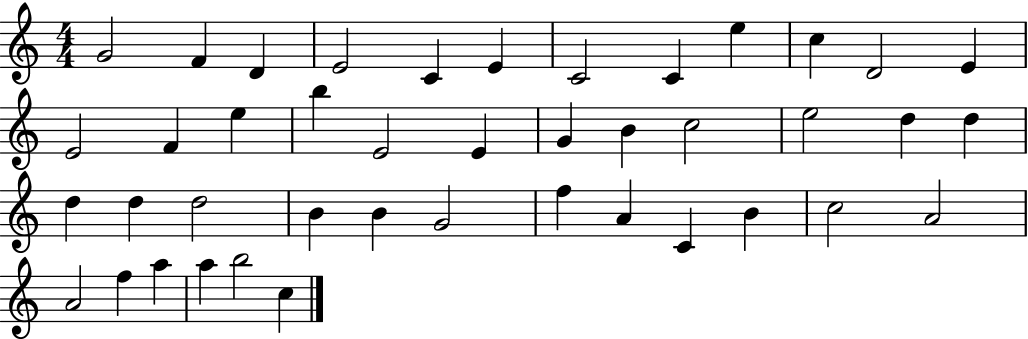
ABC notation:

X:1
T:
M:4/4
L:1/8
K:C
G4 F2 D2 | E4 C2 E2 | C4 C2 e2 | c2 D4 E2 |
E4 F2 e2 | b2 E4 E2 | G2 B2 c4 | e4 d2 d2 |
d2 d2 d4 | B2 B2 G4 | f2 A2 C2 B2 | c4 A4 |
A4 f2 a2 | a2 b4 c2 |]